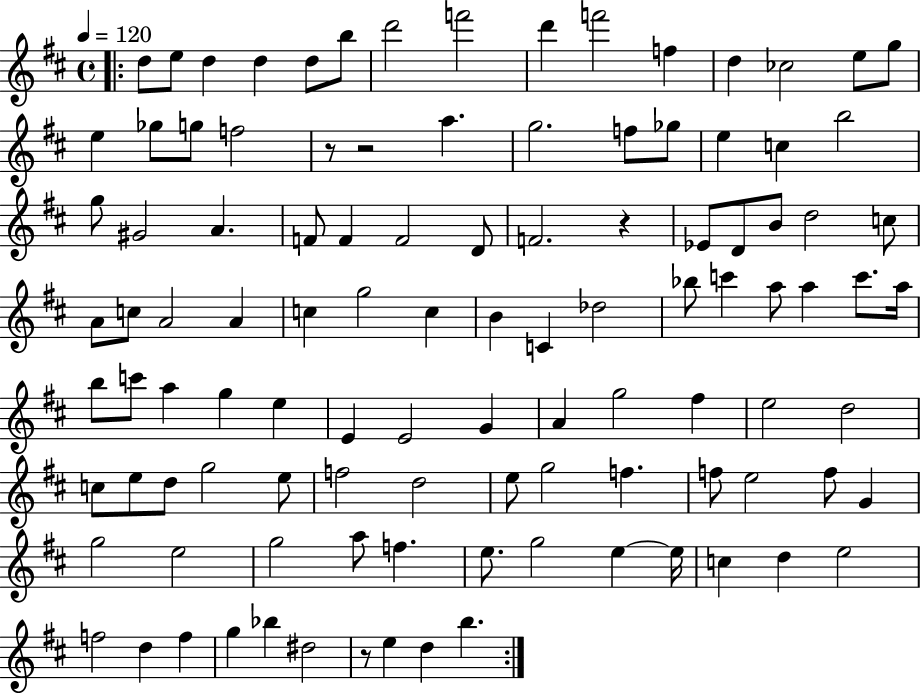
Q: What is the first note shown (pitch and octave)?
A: D5